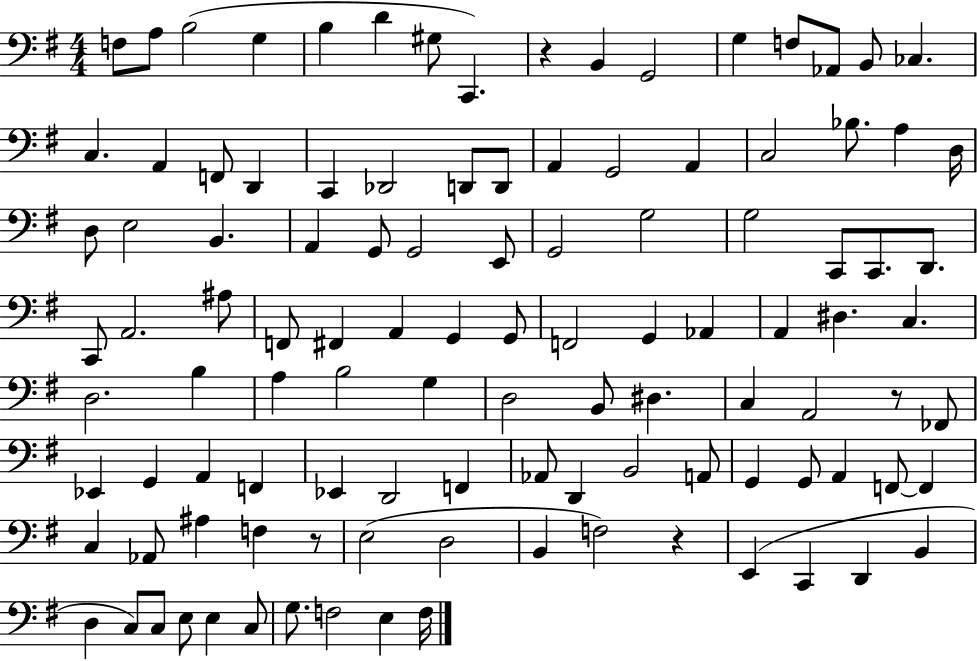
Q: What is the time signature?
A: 4/4